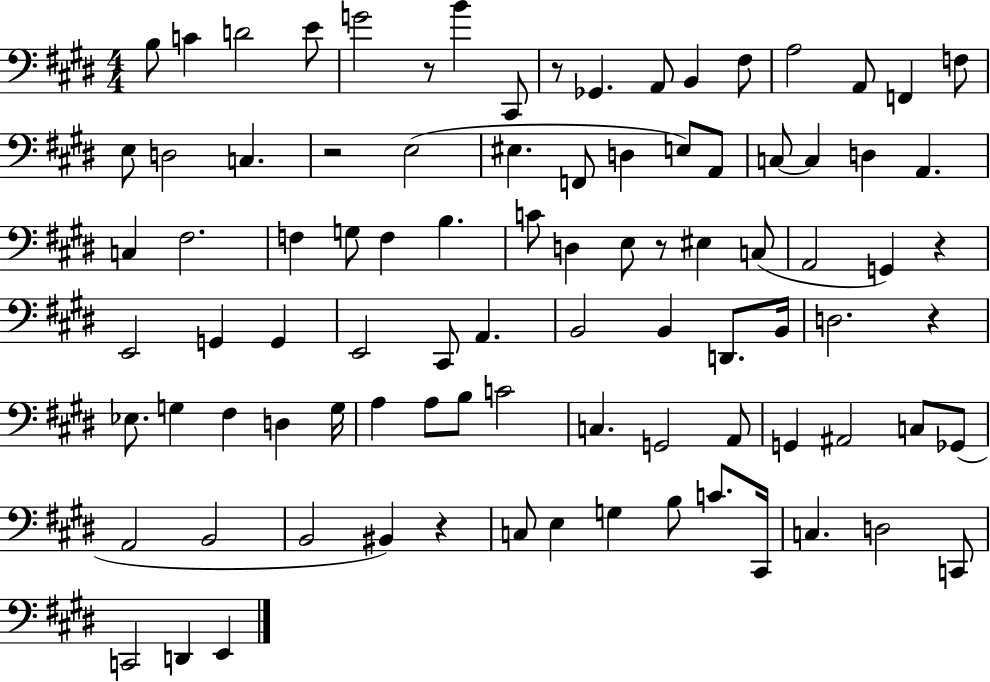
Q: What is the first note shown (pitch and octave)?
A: B3